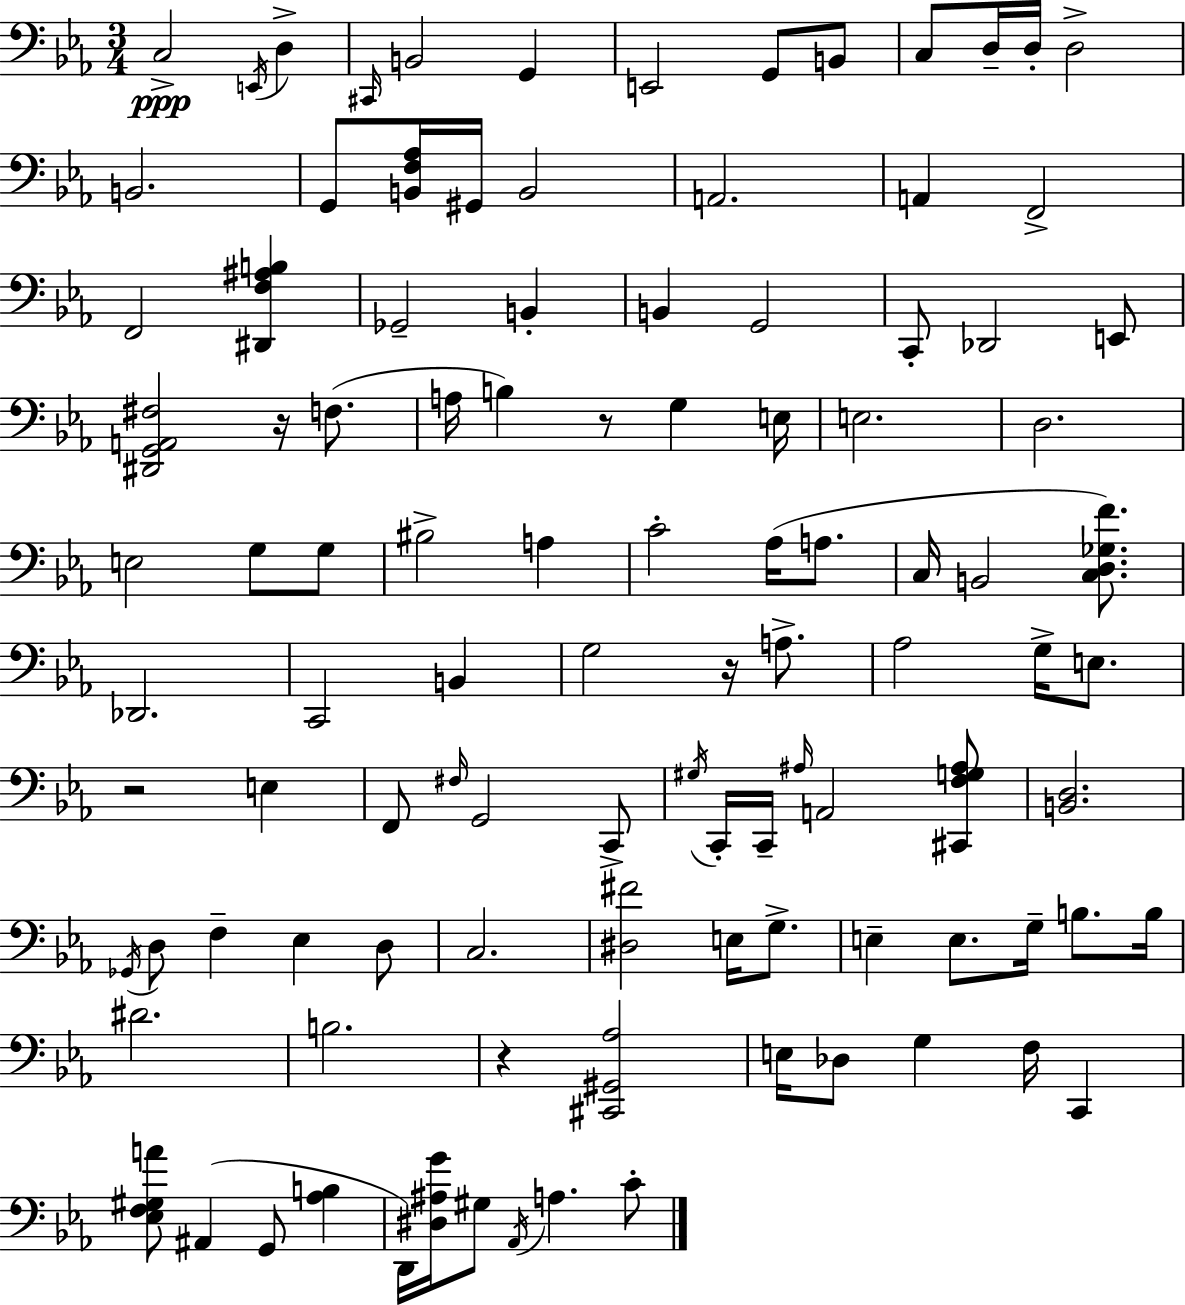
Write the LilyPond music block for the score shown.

{
  \clef bass
  \numericTimeSignature
  \time 3/4
  \key ees \major
  c2->\ppp \acciaccatura { e,16 } d4-> | \grace { cis,16 } b,2 g,4 | e,2 g,8 b,8 | c8 d16-- d16-. d2-> | \break b,2. | g,8 <b, f aes>16 gis,16 b,2 | a,2. | a,4 f,2-> | \break f,2 <dis, f ais b>4 | ges,2-- b,4-. | b,4 g,2 | c,8-. des,2 e,8 | \break <dis, g, a, fis>2 r16 f8.( | a16 b4) r8 g4 e16 | e2. | d2. | \break e2 g8 g8 | bis2-> a4 | c'2-. aes16( a8. | c16 b,2 <c d ges f'>8.) | \break des,2. | c,2 b,4 | g2 r16 a8.-> | aes2 g16-> e8. | \break r2 e4 | f,8 \grace { fis16 } g,2 c,8-> | \acciaccatura { gis16 } c,16-. c,16-- \grace { ais16 } a,2 <cis, f g ais>8 | <b, d>2. | \break \acciaccatura { ges,16 } d8 f4-- ees4 d8 | c2. | <dis fis'>2 e16 g8.-> | e4-- e8. g16-- b8. b16 | \break dis'2. | b2. | r4 <cis, gis, aes>2 | e16 des8 g4 f16 c,4 | \break <ees f gis a'>8 ais,4( g,8 <aes b>4 | d,16) <dis ais g'>16 gis8 \acciaccatura { aes,16 } a4. c'8-. | \bar "|."
}